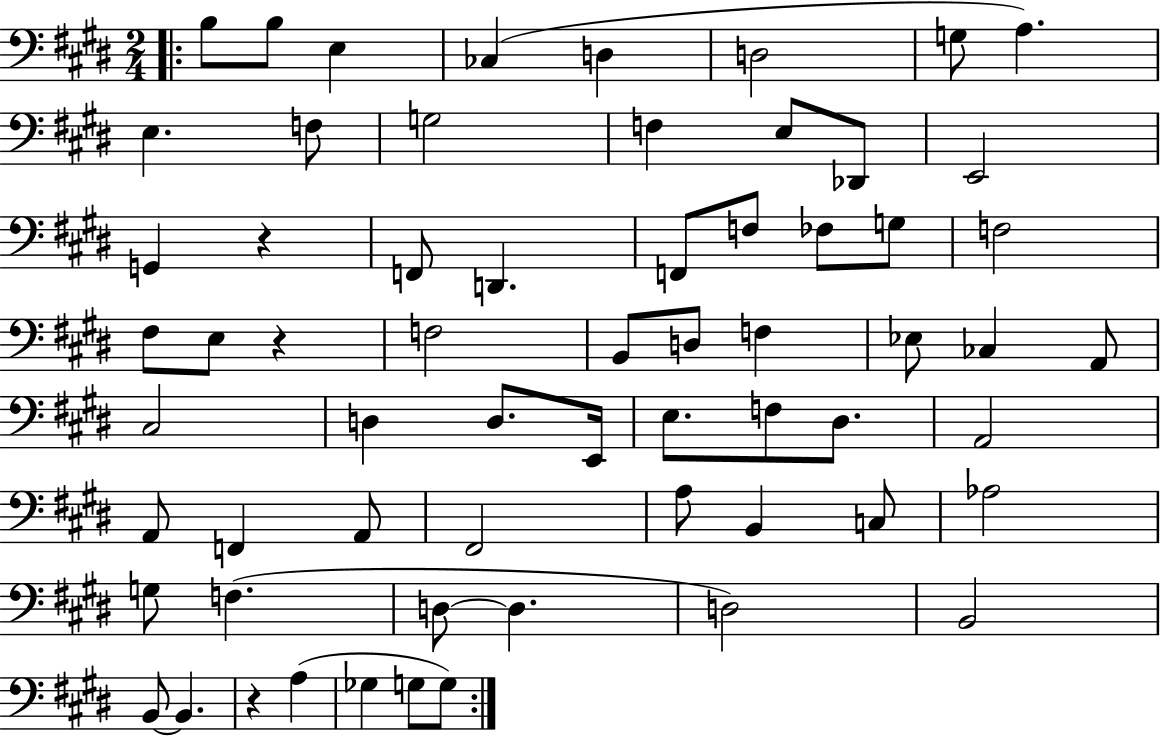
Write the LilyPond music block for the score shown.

{
  \clef bass
  \numericTimeSignature
  \time 2/4
  \key e \major
  \repeat volta 2 { \bar ".|:" b8 b8 e4 | ces4( d4 | d2 | g8 a4.) | \break e4. f8 | g2 | f4 e8 des,8 | e,2 | \break g,4 r4 | f,8 d,4. | f,8 f8 fes8 g8 | f2 | \break fis8 e8 r4 | f2 | b,8 d8 f4 | ees8 ces4 a,8 | \break cis2 | d4 d8. e,16 | e8. f8 dis8. | a,2 | \break a,8 f,4 a,8 | fis,2 | a8 b,4 c8 | aes2 | \break g8 f4.( | d8~ d4. | d2) | b,2 | \break b,8~ b,4. | r4 a4( | ges4 g8 g8) | }
}